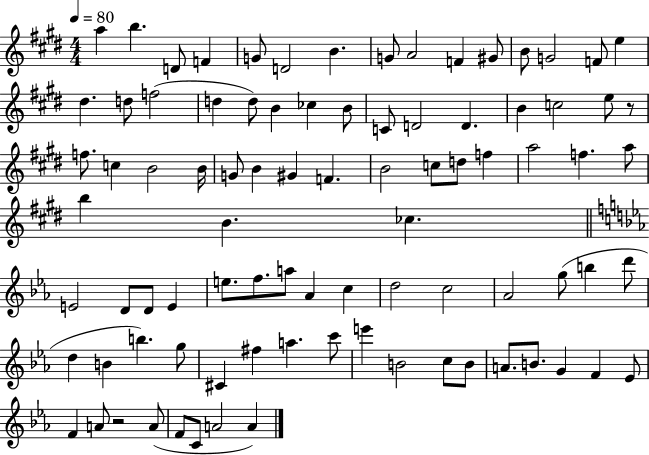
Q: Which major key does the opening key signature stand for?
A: E major